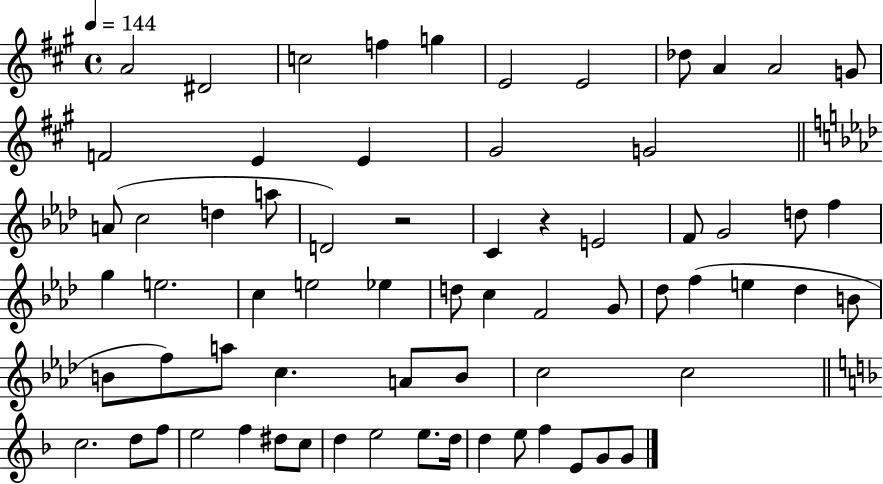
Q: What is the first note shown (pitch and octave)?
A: A4